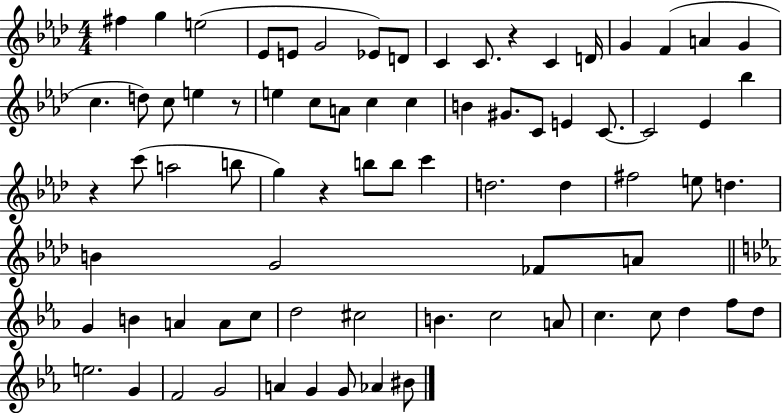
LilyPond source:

{
  \clef treble
  \numericTimeSignature
  \time 4/4
  \key aes \major
  fis''4 g''4 e''2( | ees'8 e'8 g'2 ees'8) d'8 | c'4 c'8. r4 c'4 d'16 | g'4 f'4( a'4 g'4 | \break c''4. d''8) c''8 e''4 r8 | e''4 c''8 a'8 c''4 c''4 | b'4 gis'8. c'8 e'4 c'8.~ | c'2 ees'4 bes''4 | \break r4 c'''8( a''2 b''8 | g''4) r4 b''8 b''8 c'''4 | d''2. d''4 | fis''2 e''8 d''4. | \break b'4 g'2 fes'8 a'8 | \bar "||" \break \key ees \major g'4 b'4 a'4 a'8 c''8 | d''2 cis''2 | b'4. c''2 a'8 | c''4. c''8 d''4 f''8 d''8 | \break e''2. g'4 | f'2 g'2 | a'4 g'4 g'8 aes'4 bis'8 | \bar "|."
}